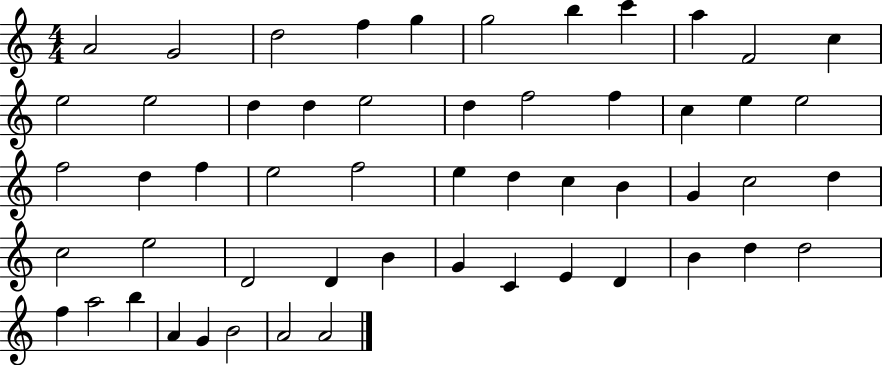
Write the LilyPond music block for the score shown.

{
  \clef treble
  \numericTimeSignature
  \time 4/4
  \key c \major
  a'2 g'2 | d''2 f''4 g''4 | g''2 b''4 c'''4 | a''4 f'2 c''4 | \break e''2 e''2 | d''4 d''4 e''2 | d''4 f''2 f''4 | c''4 e''4 e''2 | \break f''2 d''4 f''4 | e''2 f''2 | e''4 d''4 c''4 b'4 | g'4 c''2 d''4 | \break c''2 e''2 | d'2 d'4 b'4 | g'4 c'4 e'4 d'4 | b'4 d''4 d''2 | \break f''4 a''2 b''4 | a'4 g'4 b'2 | a'2 a'2 | \bar "|."
}